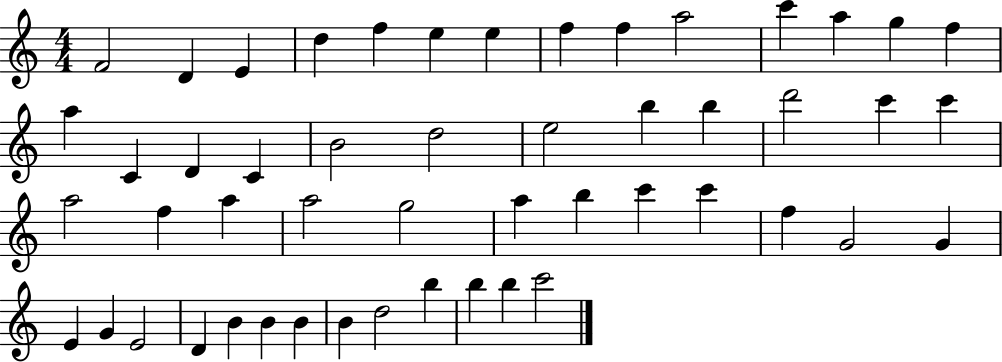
X:1
T:
M:4/4
L:1/8
K:C
F4 D2 E2 | d2 f2 e2 e2 | f2 f2 a4 | c'2 a2 g2 f2 |
a2 C2 D2 C2 | B4 d4 | e4 b2 b2 | d'4 c'2 c'2 |
a4 f2 a2 | a4 g4 | a2 b2 c'2 c'2 | f2 G4 G2 |
E2 G2 E4 | D2 B2 B2 B2 | B2 d4 b2 | b2 b2 c'4 |]